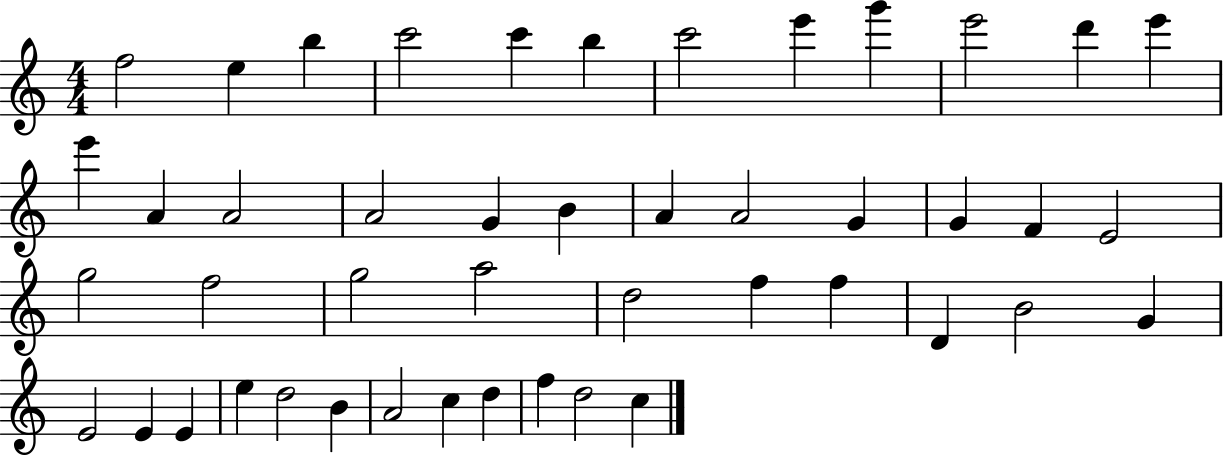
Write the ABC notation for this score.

X:1
T:
M:4/4
L:1/8
K:C
f4 e2 b2 | c'4 c'2 b2 | c'4 e'2 g'2 | e'4 d'2 e'2 |
e'2 A2 A4 | A4 G2 B2 | A2 A4 G2 | G2 F2 E4 |
g4 f4 | g4 a4 | d4 f2 f2 | D2 B4 G2 |
E4 E2 E2 | e2 d4 B2 | A4 c2 d2 | f2 d4 c2 |]